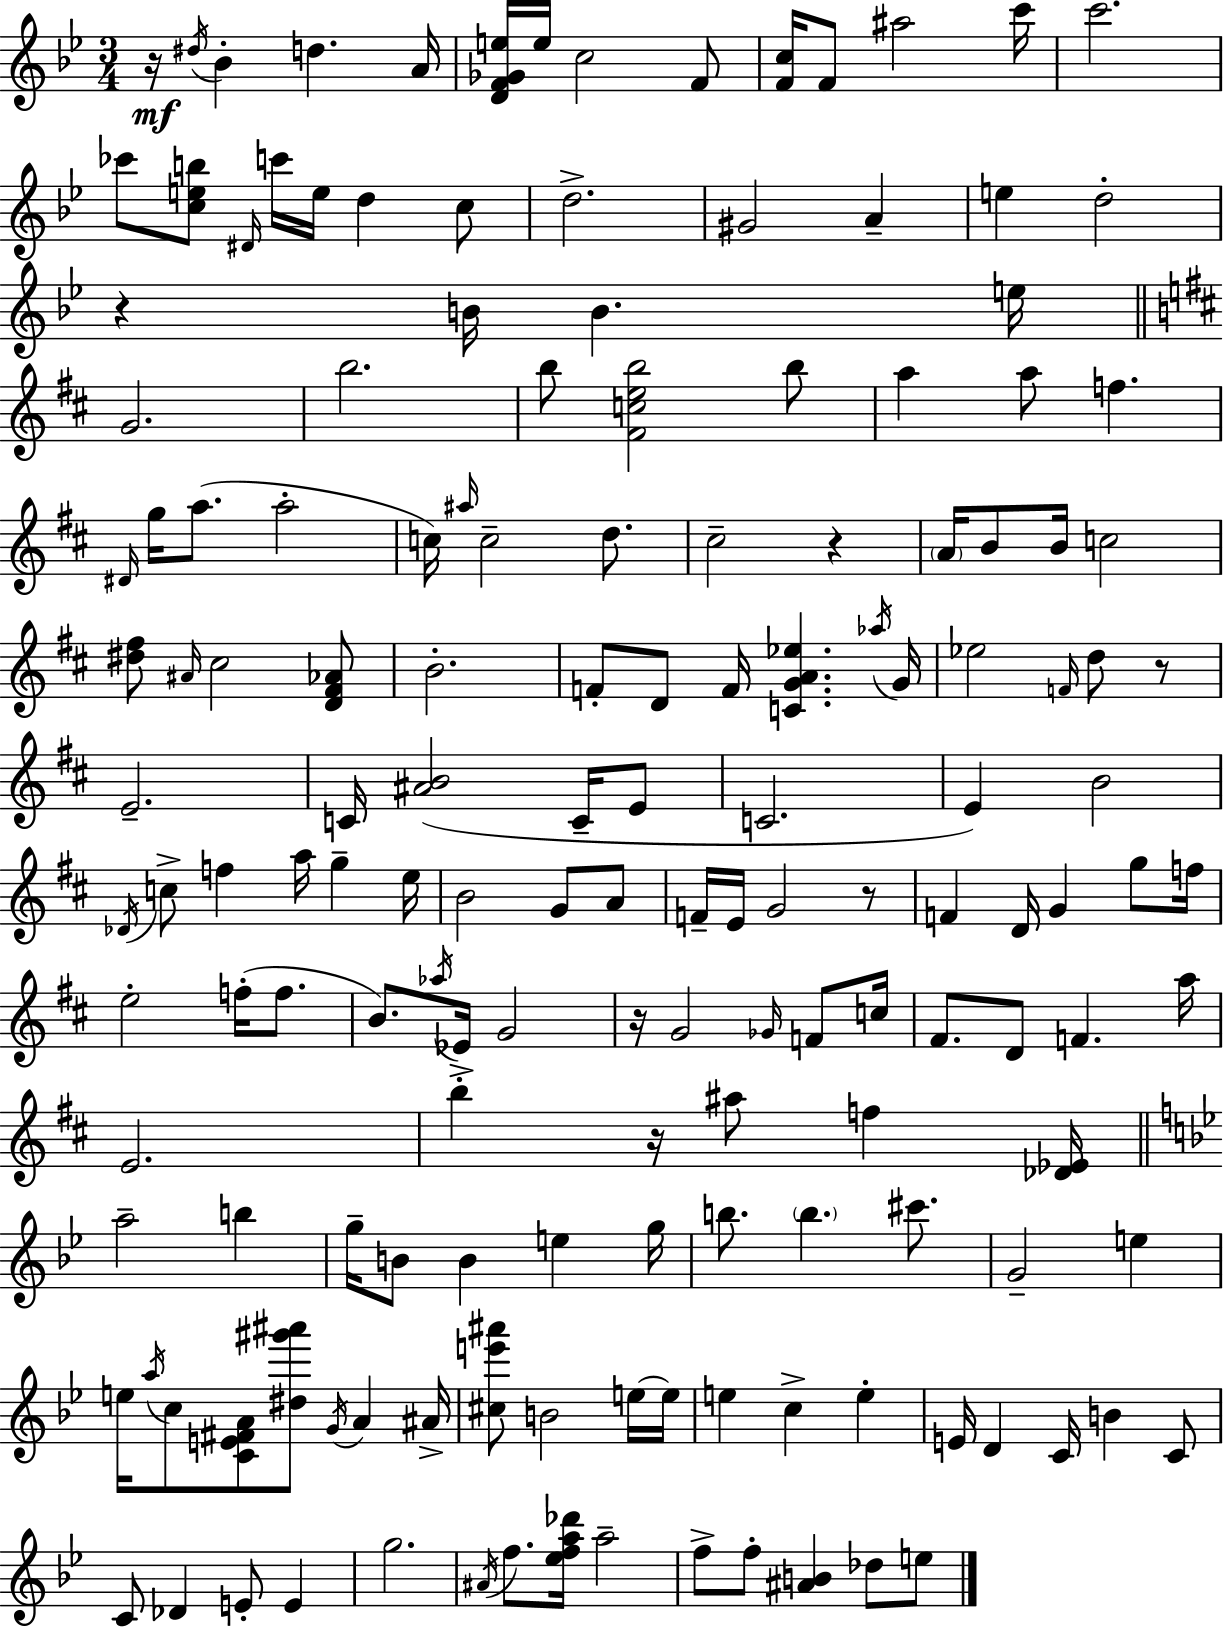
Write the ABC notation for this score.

X:1
T:
M:3/4
L:1/8
K:Bb
!mf!z/2 {/^d/2} .B2 =d3 A/2 | [DF_G=e]/2 =e/2 c4 F | [Fc]/2 F ^a4 c'/2 | c'6 |
_c' [=c=e=b] {^D/2} =c'/2 =e/2 =d2 =c | !accent!d6 | ^G4 !tenuto!A2 | =e2 .d4 |
z2 =B/2 =B3 =e/2 ||
K:D
G6 | b6 | b [F=ceb]4 b | a2 a =f3 |
{^D/2} g/2 (a3/2 .a4 | =c/2) {^a/2} !tenuto!=c4 d3/2 | !tenuto!c4 z2 | A/2 B B/2 =c4 |
[^df] {^A/2} c4 [=DF_A] | .B6 | .=F D =F/2 [=CGA_e]3 {/_a/2} G/2 | _e4 {=F/2} d z |
!tenuto!E6 | =C/2 ([^AB]4 !tenuto!=C/2 E | =C6 | E2) B4 |
{/_D/2} !accent!=c =f2 a/2 !tenuto!g2 e/2 | B4 G A | !tenuto!=F/2 E/2 G4 z | =F2 D/2 G2 g =f/2 |
.e4 (.=f/2 =f3/2 | B3/2) {/_a/2} !accent!_E/2 G4 | z/2 G4 {_G/2} =F =c/2 | F3/2 D =F3 a/2 |
E6 | .b2 z/2 ^a =f2 [_D_E]/2 ||
K:Bb
!tenuto!a4 =b2 | !tenuto!g/2 =B =B2 =e2 g/2 | =b3/2 =b3 ^c'3/2 | !tenuto!G4 =e2 |
=e/2 {/a/2} c [C=E^FA] [^d^g'^a'] {/=G/2} =A2 !accent!^A/2 | [^c=e'^a'] =B4 =e/2- =e/2 | =e2 !accent!c2 .=e2 | =E/2 D2 C/2 =B2 C |
C _D2 .=E =E2 | g6 | {/^A/2} f3/2 [ef=a_d']/2 !tenuto!=a4 | !accent!f .f [^A=B]2 _d =e |]